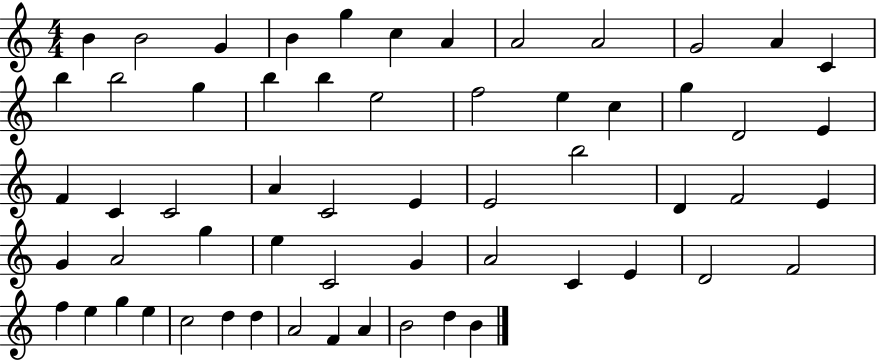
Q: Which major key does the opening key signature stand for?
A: C major